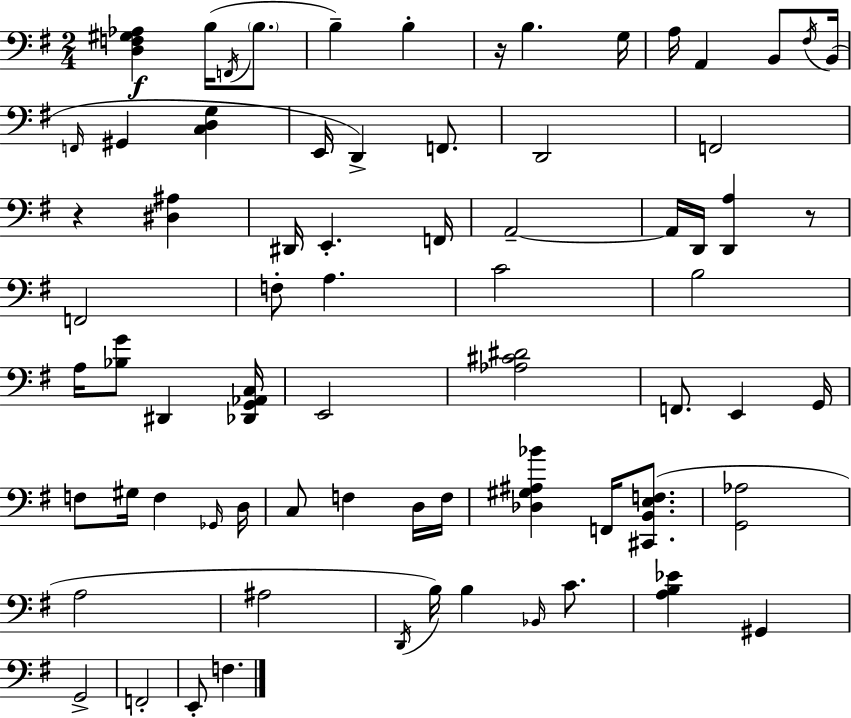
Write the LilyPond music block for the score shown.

{
  \clef bass
  \numericTimeSignature
  \time 2/4
  \key e \minor
  <d f gis aes>4\f b16( \acciaccatura { f,16 } \parenthesize b8. | b4--) b4-. | r16 b4. g16 | a16 a,4 b,8 \acciaccatura { fis16 } b,16( | \break \grace { f,16 } gis,4 <c d g>4 | e,16 d,4->) f,8. | d,2 | f,2 | \break r4 <dis ais>4 | dis,16 e,4.-. f,16 | a,2--~ | a,16 d,16 <d, a>4 r8 | \break f,2 | f8-. a4. | c'2 | b2 | \break a16 <bes g'>8 dis,4 <des, g, aes, c>16 | e,2 | <aes cis' dis'>2 | f,8. e,4 g,16 | \break f8 gis16 f4 \grace { ges,16 } d16 | c8 f4 d16 f16 | <des gis ais bes'>4 f,16 <cis, b, e f>8.( | <g, aes>2 | \break a2 | ais2 | \acciaccatura { d,16 } b16) b4 \grace { bes,16 } c'8. | <a b ees'>4 gis,4 | \break g,2-> | f,2-. | e,8-. f4. | \bar "|."
}